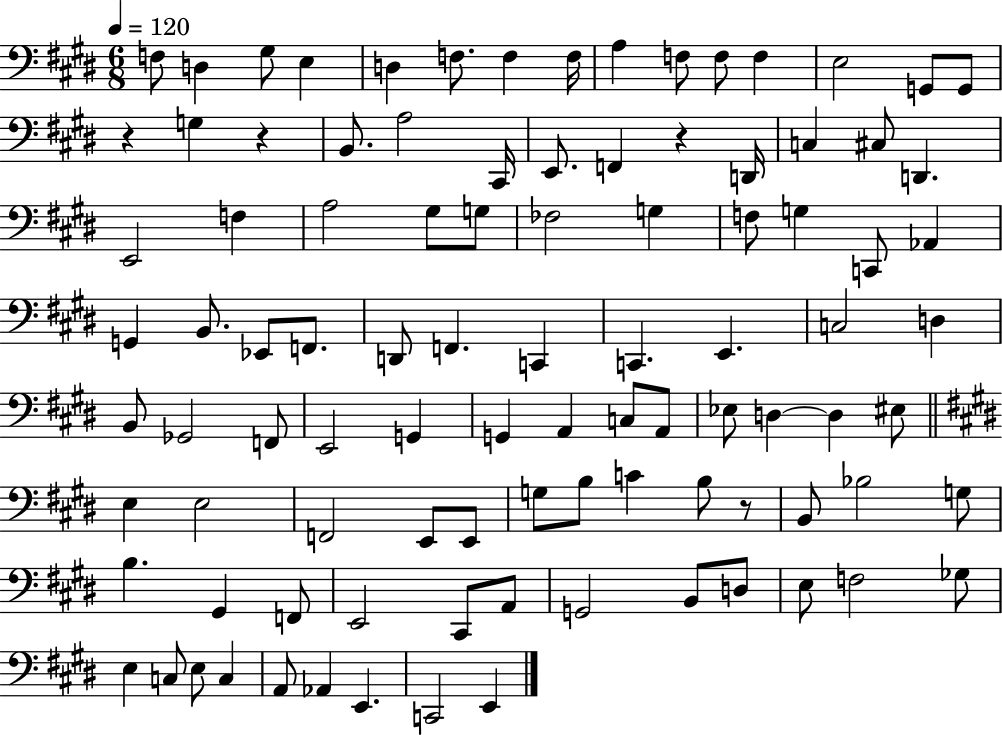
X:1
T:
M:6/8
L:1/8
Q:1/4=120
K:E clef=bass
=F, =D,2 G, E,2 | =D,2 =F,3/2 =F,2 =F,/2 | A,2 =F, =F, =F,2 | E,4 =G,, =G,, |
z2 =G,2 z2 | B,,3/2 A,4 C,,/2 | E,,3/2 =F,,2 z2 =D,,/2 | =C,2 ^C, =D,,3 |
E,,4 =F,2 | A,4 G, =G, | _F,4 =G,2 | =F, =G,2 =C,, _A,,2 |
=G,,2 B,,3/2 _E,, =F,,3/2 | =D,, =F,,3 =C,,2 | =C,,3 E,,3 | =C,4 =D,2 |
B,, _G,,4 =F,, | E,,4 =G,,2 | =G,,2 A,,2 =C, A,, | _E, =D,2- =D,2 ^E, ||
K:E clef=bass
E,2 E,4 | =F,,4 E,, E,, | =G, B, =C2 B, z | B,, _B,4 =G, |
B,3 G,,2 =F,, | E,,4 C,, A,, | =G,,4 B,, =D, | E, =F,4 _G, |
E,2 =C, E, =C,2 | A,, _A,,2 E,,3 | =C,,4 E,,2 |]